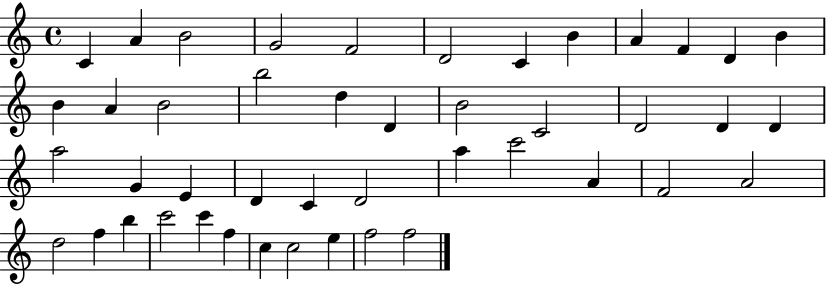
X:1
T:
M:C
L:1/8
K:C
C2 A2 B4 | G4 F4 | D4 C2 B2 | A2 F2 D2 B2 |
B2 A2 B4 | b4 d2 D2 | B4 C4 | D4 D2 D2 |
a4 G2 E2 | D2 C2 D4 | a2 c'4 A2 | F4 A4 |
d4 f2 b2 | c'4 c'2 f2 | c2 c4 e2 | f4 f4 |]